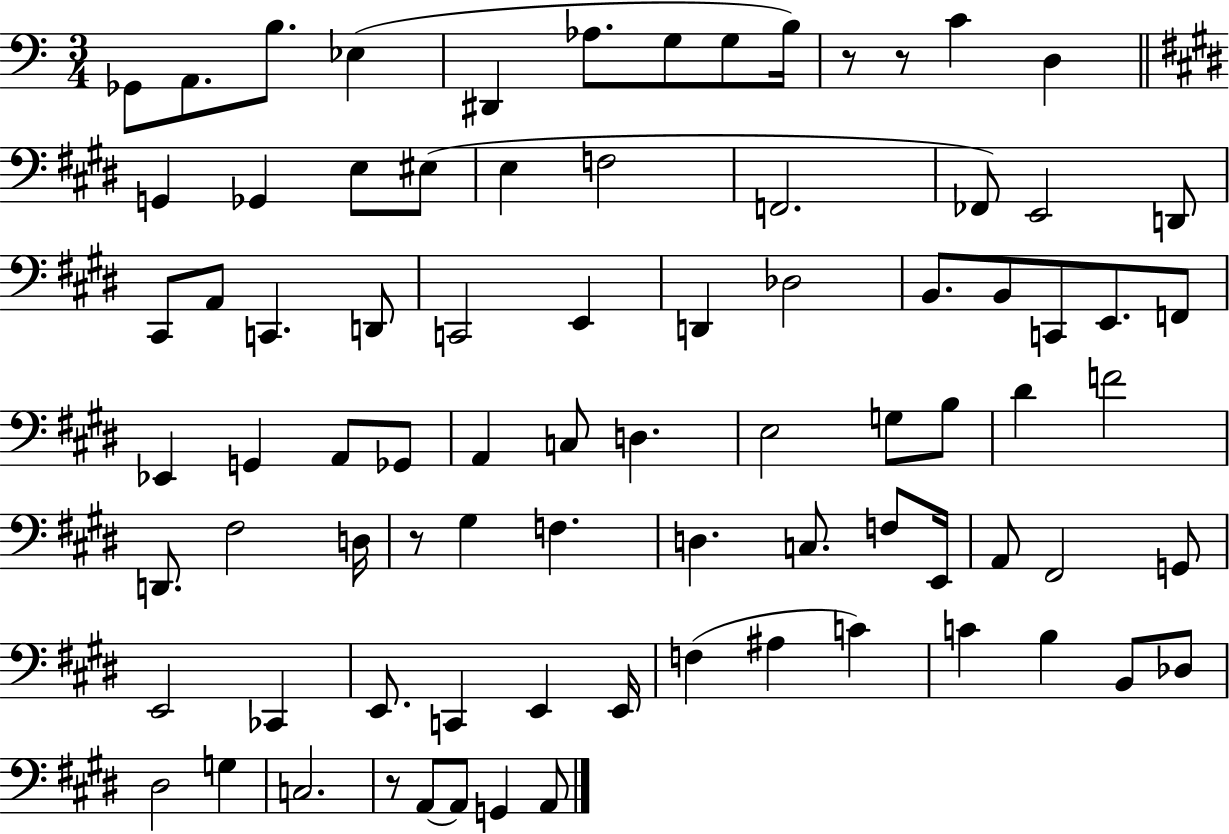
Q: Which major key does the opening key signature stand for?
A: C major